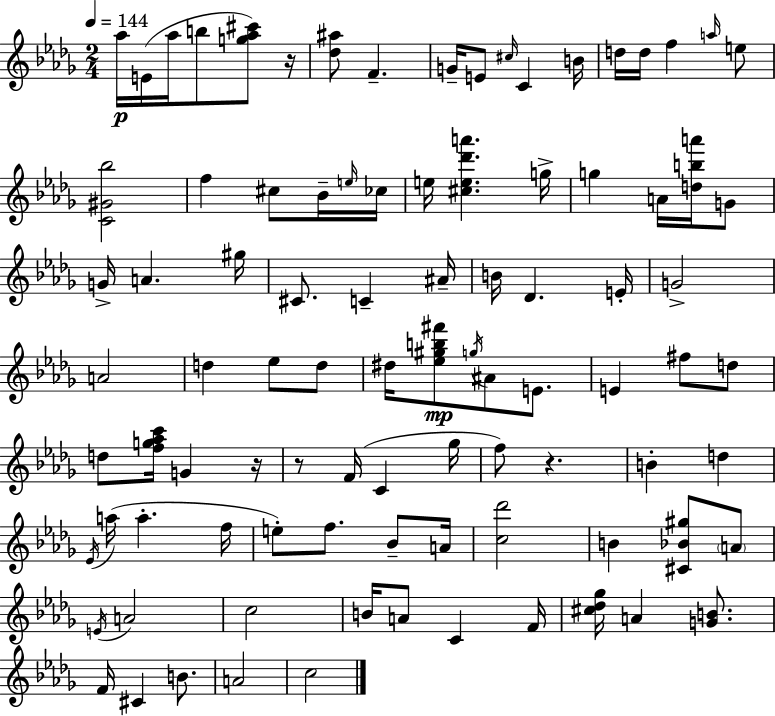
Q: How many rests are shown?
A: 4